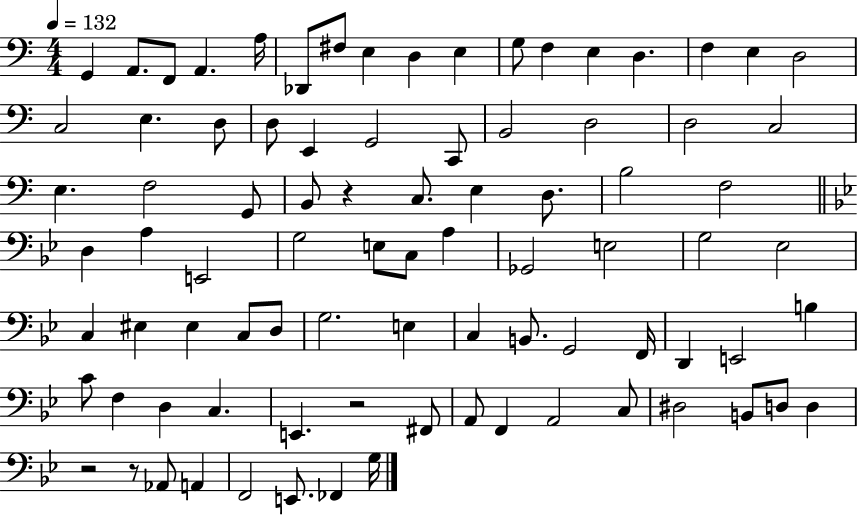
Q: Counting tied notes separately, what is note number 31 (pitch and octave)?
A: G2